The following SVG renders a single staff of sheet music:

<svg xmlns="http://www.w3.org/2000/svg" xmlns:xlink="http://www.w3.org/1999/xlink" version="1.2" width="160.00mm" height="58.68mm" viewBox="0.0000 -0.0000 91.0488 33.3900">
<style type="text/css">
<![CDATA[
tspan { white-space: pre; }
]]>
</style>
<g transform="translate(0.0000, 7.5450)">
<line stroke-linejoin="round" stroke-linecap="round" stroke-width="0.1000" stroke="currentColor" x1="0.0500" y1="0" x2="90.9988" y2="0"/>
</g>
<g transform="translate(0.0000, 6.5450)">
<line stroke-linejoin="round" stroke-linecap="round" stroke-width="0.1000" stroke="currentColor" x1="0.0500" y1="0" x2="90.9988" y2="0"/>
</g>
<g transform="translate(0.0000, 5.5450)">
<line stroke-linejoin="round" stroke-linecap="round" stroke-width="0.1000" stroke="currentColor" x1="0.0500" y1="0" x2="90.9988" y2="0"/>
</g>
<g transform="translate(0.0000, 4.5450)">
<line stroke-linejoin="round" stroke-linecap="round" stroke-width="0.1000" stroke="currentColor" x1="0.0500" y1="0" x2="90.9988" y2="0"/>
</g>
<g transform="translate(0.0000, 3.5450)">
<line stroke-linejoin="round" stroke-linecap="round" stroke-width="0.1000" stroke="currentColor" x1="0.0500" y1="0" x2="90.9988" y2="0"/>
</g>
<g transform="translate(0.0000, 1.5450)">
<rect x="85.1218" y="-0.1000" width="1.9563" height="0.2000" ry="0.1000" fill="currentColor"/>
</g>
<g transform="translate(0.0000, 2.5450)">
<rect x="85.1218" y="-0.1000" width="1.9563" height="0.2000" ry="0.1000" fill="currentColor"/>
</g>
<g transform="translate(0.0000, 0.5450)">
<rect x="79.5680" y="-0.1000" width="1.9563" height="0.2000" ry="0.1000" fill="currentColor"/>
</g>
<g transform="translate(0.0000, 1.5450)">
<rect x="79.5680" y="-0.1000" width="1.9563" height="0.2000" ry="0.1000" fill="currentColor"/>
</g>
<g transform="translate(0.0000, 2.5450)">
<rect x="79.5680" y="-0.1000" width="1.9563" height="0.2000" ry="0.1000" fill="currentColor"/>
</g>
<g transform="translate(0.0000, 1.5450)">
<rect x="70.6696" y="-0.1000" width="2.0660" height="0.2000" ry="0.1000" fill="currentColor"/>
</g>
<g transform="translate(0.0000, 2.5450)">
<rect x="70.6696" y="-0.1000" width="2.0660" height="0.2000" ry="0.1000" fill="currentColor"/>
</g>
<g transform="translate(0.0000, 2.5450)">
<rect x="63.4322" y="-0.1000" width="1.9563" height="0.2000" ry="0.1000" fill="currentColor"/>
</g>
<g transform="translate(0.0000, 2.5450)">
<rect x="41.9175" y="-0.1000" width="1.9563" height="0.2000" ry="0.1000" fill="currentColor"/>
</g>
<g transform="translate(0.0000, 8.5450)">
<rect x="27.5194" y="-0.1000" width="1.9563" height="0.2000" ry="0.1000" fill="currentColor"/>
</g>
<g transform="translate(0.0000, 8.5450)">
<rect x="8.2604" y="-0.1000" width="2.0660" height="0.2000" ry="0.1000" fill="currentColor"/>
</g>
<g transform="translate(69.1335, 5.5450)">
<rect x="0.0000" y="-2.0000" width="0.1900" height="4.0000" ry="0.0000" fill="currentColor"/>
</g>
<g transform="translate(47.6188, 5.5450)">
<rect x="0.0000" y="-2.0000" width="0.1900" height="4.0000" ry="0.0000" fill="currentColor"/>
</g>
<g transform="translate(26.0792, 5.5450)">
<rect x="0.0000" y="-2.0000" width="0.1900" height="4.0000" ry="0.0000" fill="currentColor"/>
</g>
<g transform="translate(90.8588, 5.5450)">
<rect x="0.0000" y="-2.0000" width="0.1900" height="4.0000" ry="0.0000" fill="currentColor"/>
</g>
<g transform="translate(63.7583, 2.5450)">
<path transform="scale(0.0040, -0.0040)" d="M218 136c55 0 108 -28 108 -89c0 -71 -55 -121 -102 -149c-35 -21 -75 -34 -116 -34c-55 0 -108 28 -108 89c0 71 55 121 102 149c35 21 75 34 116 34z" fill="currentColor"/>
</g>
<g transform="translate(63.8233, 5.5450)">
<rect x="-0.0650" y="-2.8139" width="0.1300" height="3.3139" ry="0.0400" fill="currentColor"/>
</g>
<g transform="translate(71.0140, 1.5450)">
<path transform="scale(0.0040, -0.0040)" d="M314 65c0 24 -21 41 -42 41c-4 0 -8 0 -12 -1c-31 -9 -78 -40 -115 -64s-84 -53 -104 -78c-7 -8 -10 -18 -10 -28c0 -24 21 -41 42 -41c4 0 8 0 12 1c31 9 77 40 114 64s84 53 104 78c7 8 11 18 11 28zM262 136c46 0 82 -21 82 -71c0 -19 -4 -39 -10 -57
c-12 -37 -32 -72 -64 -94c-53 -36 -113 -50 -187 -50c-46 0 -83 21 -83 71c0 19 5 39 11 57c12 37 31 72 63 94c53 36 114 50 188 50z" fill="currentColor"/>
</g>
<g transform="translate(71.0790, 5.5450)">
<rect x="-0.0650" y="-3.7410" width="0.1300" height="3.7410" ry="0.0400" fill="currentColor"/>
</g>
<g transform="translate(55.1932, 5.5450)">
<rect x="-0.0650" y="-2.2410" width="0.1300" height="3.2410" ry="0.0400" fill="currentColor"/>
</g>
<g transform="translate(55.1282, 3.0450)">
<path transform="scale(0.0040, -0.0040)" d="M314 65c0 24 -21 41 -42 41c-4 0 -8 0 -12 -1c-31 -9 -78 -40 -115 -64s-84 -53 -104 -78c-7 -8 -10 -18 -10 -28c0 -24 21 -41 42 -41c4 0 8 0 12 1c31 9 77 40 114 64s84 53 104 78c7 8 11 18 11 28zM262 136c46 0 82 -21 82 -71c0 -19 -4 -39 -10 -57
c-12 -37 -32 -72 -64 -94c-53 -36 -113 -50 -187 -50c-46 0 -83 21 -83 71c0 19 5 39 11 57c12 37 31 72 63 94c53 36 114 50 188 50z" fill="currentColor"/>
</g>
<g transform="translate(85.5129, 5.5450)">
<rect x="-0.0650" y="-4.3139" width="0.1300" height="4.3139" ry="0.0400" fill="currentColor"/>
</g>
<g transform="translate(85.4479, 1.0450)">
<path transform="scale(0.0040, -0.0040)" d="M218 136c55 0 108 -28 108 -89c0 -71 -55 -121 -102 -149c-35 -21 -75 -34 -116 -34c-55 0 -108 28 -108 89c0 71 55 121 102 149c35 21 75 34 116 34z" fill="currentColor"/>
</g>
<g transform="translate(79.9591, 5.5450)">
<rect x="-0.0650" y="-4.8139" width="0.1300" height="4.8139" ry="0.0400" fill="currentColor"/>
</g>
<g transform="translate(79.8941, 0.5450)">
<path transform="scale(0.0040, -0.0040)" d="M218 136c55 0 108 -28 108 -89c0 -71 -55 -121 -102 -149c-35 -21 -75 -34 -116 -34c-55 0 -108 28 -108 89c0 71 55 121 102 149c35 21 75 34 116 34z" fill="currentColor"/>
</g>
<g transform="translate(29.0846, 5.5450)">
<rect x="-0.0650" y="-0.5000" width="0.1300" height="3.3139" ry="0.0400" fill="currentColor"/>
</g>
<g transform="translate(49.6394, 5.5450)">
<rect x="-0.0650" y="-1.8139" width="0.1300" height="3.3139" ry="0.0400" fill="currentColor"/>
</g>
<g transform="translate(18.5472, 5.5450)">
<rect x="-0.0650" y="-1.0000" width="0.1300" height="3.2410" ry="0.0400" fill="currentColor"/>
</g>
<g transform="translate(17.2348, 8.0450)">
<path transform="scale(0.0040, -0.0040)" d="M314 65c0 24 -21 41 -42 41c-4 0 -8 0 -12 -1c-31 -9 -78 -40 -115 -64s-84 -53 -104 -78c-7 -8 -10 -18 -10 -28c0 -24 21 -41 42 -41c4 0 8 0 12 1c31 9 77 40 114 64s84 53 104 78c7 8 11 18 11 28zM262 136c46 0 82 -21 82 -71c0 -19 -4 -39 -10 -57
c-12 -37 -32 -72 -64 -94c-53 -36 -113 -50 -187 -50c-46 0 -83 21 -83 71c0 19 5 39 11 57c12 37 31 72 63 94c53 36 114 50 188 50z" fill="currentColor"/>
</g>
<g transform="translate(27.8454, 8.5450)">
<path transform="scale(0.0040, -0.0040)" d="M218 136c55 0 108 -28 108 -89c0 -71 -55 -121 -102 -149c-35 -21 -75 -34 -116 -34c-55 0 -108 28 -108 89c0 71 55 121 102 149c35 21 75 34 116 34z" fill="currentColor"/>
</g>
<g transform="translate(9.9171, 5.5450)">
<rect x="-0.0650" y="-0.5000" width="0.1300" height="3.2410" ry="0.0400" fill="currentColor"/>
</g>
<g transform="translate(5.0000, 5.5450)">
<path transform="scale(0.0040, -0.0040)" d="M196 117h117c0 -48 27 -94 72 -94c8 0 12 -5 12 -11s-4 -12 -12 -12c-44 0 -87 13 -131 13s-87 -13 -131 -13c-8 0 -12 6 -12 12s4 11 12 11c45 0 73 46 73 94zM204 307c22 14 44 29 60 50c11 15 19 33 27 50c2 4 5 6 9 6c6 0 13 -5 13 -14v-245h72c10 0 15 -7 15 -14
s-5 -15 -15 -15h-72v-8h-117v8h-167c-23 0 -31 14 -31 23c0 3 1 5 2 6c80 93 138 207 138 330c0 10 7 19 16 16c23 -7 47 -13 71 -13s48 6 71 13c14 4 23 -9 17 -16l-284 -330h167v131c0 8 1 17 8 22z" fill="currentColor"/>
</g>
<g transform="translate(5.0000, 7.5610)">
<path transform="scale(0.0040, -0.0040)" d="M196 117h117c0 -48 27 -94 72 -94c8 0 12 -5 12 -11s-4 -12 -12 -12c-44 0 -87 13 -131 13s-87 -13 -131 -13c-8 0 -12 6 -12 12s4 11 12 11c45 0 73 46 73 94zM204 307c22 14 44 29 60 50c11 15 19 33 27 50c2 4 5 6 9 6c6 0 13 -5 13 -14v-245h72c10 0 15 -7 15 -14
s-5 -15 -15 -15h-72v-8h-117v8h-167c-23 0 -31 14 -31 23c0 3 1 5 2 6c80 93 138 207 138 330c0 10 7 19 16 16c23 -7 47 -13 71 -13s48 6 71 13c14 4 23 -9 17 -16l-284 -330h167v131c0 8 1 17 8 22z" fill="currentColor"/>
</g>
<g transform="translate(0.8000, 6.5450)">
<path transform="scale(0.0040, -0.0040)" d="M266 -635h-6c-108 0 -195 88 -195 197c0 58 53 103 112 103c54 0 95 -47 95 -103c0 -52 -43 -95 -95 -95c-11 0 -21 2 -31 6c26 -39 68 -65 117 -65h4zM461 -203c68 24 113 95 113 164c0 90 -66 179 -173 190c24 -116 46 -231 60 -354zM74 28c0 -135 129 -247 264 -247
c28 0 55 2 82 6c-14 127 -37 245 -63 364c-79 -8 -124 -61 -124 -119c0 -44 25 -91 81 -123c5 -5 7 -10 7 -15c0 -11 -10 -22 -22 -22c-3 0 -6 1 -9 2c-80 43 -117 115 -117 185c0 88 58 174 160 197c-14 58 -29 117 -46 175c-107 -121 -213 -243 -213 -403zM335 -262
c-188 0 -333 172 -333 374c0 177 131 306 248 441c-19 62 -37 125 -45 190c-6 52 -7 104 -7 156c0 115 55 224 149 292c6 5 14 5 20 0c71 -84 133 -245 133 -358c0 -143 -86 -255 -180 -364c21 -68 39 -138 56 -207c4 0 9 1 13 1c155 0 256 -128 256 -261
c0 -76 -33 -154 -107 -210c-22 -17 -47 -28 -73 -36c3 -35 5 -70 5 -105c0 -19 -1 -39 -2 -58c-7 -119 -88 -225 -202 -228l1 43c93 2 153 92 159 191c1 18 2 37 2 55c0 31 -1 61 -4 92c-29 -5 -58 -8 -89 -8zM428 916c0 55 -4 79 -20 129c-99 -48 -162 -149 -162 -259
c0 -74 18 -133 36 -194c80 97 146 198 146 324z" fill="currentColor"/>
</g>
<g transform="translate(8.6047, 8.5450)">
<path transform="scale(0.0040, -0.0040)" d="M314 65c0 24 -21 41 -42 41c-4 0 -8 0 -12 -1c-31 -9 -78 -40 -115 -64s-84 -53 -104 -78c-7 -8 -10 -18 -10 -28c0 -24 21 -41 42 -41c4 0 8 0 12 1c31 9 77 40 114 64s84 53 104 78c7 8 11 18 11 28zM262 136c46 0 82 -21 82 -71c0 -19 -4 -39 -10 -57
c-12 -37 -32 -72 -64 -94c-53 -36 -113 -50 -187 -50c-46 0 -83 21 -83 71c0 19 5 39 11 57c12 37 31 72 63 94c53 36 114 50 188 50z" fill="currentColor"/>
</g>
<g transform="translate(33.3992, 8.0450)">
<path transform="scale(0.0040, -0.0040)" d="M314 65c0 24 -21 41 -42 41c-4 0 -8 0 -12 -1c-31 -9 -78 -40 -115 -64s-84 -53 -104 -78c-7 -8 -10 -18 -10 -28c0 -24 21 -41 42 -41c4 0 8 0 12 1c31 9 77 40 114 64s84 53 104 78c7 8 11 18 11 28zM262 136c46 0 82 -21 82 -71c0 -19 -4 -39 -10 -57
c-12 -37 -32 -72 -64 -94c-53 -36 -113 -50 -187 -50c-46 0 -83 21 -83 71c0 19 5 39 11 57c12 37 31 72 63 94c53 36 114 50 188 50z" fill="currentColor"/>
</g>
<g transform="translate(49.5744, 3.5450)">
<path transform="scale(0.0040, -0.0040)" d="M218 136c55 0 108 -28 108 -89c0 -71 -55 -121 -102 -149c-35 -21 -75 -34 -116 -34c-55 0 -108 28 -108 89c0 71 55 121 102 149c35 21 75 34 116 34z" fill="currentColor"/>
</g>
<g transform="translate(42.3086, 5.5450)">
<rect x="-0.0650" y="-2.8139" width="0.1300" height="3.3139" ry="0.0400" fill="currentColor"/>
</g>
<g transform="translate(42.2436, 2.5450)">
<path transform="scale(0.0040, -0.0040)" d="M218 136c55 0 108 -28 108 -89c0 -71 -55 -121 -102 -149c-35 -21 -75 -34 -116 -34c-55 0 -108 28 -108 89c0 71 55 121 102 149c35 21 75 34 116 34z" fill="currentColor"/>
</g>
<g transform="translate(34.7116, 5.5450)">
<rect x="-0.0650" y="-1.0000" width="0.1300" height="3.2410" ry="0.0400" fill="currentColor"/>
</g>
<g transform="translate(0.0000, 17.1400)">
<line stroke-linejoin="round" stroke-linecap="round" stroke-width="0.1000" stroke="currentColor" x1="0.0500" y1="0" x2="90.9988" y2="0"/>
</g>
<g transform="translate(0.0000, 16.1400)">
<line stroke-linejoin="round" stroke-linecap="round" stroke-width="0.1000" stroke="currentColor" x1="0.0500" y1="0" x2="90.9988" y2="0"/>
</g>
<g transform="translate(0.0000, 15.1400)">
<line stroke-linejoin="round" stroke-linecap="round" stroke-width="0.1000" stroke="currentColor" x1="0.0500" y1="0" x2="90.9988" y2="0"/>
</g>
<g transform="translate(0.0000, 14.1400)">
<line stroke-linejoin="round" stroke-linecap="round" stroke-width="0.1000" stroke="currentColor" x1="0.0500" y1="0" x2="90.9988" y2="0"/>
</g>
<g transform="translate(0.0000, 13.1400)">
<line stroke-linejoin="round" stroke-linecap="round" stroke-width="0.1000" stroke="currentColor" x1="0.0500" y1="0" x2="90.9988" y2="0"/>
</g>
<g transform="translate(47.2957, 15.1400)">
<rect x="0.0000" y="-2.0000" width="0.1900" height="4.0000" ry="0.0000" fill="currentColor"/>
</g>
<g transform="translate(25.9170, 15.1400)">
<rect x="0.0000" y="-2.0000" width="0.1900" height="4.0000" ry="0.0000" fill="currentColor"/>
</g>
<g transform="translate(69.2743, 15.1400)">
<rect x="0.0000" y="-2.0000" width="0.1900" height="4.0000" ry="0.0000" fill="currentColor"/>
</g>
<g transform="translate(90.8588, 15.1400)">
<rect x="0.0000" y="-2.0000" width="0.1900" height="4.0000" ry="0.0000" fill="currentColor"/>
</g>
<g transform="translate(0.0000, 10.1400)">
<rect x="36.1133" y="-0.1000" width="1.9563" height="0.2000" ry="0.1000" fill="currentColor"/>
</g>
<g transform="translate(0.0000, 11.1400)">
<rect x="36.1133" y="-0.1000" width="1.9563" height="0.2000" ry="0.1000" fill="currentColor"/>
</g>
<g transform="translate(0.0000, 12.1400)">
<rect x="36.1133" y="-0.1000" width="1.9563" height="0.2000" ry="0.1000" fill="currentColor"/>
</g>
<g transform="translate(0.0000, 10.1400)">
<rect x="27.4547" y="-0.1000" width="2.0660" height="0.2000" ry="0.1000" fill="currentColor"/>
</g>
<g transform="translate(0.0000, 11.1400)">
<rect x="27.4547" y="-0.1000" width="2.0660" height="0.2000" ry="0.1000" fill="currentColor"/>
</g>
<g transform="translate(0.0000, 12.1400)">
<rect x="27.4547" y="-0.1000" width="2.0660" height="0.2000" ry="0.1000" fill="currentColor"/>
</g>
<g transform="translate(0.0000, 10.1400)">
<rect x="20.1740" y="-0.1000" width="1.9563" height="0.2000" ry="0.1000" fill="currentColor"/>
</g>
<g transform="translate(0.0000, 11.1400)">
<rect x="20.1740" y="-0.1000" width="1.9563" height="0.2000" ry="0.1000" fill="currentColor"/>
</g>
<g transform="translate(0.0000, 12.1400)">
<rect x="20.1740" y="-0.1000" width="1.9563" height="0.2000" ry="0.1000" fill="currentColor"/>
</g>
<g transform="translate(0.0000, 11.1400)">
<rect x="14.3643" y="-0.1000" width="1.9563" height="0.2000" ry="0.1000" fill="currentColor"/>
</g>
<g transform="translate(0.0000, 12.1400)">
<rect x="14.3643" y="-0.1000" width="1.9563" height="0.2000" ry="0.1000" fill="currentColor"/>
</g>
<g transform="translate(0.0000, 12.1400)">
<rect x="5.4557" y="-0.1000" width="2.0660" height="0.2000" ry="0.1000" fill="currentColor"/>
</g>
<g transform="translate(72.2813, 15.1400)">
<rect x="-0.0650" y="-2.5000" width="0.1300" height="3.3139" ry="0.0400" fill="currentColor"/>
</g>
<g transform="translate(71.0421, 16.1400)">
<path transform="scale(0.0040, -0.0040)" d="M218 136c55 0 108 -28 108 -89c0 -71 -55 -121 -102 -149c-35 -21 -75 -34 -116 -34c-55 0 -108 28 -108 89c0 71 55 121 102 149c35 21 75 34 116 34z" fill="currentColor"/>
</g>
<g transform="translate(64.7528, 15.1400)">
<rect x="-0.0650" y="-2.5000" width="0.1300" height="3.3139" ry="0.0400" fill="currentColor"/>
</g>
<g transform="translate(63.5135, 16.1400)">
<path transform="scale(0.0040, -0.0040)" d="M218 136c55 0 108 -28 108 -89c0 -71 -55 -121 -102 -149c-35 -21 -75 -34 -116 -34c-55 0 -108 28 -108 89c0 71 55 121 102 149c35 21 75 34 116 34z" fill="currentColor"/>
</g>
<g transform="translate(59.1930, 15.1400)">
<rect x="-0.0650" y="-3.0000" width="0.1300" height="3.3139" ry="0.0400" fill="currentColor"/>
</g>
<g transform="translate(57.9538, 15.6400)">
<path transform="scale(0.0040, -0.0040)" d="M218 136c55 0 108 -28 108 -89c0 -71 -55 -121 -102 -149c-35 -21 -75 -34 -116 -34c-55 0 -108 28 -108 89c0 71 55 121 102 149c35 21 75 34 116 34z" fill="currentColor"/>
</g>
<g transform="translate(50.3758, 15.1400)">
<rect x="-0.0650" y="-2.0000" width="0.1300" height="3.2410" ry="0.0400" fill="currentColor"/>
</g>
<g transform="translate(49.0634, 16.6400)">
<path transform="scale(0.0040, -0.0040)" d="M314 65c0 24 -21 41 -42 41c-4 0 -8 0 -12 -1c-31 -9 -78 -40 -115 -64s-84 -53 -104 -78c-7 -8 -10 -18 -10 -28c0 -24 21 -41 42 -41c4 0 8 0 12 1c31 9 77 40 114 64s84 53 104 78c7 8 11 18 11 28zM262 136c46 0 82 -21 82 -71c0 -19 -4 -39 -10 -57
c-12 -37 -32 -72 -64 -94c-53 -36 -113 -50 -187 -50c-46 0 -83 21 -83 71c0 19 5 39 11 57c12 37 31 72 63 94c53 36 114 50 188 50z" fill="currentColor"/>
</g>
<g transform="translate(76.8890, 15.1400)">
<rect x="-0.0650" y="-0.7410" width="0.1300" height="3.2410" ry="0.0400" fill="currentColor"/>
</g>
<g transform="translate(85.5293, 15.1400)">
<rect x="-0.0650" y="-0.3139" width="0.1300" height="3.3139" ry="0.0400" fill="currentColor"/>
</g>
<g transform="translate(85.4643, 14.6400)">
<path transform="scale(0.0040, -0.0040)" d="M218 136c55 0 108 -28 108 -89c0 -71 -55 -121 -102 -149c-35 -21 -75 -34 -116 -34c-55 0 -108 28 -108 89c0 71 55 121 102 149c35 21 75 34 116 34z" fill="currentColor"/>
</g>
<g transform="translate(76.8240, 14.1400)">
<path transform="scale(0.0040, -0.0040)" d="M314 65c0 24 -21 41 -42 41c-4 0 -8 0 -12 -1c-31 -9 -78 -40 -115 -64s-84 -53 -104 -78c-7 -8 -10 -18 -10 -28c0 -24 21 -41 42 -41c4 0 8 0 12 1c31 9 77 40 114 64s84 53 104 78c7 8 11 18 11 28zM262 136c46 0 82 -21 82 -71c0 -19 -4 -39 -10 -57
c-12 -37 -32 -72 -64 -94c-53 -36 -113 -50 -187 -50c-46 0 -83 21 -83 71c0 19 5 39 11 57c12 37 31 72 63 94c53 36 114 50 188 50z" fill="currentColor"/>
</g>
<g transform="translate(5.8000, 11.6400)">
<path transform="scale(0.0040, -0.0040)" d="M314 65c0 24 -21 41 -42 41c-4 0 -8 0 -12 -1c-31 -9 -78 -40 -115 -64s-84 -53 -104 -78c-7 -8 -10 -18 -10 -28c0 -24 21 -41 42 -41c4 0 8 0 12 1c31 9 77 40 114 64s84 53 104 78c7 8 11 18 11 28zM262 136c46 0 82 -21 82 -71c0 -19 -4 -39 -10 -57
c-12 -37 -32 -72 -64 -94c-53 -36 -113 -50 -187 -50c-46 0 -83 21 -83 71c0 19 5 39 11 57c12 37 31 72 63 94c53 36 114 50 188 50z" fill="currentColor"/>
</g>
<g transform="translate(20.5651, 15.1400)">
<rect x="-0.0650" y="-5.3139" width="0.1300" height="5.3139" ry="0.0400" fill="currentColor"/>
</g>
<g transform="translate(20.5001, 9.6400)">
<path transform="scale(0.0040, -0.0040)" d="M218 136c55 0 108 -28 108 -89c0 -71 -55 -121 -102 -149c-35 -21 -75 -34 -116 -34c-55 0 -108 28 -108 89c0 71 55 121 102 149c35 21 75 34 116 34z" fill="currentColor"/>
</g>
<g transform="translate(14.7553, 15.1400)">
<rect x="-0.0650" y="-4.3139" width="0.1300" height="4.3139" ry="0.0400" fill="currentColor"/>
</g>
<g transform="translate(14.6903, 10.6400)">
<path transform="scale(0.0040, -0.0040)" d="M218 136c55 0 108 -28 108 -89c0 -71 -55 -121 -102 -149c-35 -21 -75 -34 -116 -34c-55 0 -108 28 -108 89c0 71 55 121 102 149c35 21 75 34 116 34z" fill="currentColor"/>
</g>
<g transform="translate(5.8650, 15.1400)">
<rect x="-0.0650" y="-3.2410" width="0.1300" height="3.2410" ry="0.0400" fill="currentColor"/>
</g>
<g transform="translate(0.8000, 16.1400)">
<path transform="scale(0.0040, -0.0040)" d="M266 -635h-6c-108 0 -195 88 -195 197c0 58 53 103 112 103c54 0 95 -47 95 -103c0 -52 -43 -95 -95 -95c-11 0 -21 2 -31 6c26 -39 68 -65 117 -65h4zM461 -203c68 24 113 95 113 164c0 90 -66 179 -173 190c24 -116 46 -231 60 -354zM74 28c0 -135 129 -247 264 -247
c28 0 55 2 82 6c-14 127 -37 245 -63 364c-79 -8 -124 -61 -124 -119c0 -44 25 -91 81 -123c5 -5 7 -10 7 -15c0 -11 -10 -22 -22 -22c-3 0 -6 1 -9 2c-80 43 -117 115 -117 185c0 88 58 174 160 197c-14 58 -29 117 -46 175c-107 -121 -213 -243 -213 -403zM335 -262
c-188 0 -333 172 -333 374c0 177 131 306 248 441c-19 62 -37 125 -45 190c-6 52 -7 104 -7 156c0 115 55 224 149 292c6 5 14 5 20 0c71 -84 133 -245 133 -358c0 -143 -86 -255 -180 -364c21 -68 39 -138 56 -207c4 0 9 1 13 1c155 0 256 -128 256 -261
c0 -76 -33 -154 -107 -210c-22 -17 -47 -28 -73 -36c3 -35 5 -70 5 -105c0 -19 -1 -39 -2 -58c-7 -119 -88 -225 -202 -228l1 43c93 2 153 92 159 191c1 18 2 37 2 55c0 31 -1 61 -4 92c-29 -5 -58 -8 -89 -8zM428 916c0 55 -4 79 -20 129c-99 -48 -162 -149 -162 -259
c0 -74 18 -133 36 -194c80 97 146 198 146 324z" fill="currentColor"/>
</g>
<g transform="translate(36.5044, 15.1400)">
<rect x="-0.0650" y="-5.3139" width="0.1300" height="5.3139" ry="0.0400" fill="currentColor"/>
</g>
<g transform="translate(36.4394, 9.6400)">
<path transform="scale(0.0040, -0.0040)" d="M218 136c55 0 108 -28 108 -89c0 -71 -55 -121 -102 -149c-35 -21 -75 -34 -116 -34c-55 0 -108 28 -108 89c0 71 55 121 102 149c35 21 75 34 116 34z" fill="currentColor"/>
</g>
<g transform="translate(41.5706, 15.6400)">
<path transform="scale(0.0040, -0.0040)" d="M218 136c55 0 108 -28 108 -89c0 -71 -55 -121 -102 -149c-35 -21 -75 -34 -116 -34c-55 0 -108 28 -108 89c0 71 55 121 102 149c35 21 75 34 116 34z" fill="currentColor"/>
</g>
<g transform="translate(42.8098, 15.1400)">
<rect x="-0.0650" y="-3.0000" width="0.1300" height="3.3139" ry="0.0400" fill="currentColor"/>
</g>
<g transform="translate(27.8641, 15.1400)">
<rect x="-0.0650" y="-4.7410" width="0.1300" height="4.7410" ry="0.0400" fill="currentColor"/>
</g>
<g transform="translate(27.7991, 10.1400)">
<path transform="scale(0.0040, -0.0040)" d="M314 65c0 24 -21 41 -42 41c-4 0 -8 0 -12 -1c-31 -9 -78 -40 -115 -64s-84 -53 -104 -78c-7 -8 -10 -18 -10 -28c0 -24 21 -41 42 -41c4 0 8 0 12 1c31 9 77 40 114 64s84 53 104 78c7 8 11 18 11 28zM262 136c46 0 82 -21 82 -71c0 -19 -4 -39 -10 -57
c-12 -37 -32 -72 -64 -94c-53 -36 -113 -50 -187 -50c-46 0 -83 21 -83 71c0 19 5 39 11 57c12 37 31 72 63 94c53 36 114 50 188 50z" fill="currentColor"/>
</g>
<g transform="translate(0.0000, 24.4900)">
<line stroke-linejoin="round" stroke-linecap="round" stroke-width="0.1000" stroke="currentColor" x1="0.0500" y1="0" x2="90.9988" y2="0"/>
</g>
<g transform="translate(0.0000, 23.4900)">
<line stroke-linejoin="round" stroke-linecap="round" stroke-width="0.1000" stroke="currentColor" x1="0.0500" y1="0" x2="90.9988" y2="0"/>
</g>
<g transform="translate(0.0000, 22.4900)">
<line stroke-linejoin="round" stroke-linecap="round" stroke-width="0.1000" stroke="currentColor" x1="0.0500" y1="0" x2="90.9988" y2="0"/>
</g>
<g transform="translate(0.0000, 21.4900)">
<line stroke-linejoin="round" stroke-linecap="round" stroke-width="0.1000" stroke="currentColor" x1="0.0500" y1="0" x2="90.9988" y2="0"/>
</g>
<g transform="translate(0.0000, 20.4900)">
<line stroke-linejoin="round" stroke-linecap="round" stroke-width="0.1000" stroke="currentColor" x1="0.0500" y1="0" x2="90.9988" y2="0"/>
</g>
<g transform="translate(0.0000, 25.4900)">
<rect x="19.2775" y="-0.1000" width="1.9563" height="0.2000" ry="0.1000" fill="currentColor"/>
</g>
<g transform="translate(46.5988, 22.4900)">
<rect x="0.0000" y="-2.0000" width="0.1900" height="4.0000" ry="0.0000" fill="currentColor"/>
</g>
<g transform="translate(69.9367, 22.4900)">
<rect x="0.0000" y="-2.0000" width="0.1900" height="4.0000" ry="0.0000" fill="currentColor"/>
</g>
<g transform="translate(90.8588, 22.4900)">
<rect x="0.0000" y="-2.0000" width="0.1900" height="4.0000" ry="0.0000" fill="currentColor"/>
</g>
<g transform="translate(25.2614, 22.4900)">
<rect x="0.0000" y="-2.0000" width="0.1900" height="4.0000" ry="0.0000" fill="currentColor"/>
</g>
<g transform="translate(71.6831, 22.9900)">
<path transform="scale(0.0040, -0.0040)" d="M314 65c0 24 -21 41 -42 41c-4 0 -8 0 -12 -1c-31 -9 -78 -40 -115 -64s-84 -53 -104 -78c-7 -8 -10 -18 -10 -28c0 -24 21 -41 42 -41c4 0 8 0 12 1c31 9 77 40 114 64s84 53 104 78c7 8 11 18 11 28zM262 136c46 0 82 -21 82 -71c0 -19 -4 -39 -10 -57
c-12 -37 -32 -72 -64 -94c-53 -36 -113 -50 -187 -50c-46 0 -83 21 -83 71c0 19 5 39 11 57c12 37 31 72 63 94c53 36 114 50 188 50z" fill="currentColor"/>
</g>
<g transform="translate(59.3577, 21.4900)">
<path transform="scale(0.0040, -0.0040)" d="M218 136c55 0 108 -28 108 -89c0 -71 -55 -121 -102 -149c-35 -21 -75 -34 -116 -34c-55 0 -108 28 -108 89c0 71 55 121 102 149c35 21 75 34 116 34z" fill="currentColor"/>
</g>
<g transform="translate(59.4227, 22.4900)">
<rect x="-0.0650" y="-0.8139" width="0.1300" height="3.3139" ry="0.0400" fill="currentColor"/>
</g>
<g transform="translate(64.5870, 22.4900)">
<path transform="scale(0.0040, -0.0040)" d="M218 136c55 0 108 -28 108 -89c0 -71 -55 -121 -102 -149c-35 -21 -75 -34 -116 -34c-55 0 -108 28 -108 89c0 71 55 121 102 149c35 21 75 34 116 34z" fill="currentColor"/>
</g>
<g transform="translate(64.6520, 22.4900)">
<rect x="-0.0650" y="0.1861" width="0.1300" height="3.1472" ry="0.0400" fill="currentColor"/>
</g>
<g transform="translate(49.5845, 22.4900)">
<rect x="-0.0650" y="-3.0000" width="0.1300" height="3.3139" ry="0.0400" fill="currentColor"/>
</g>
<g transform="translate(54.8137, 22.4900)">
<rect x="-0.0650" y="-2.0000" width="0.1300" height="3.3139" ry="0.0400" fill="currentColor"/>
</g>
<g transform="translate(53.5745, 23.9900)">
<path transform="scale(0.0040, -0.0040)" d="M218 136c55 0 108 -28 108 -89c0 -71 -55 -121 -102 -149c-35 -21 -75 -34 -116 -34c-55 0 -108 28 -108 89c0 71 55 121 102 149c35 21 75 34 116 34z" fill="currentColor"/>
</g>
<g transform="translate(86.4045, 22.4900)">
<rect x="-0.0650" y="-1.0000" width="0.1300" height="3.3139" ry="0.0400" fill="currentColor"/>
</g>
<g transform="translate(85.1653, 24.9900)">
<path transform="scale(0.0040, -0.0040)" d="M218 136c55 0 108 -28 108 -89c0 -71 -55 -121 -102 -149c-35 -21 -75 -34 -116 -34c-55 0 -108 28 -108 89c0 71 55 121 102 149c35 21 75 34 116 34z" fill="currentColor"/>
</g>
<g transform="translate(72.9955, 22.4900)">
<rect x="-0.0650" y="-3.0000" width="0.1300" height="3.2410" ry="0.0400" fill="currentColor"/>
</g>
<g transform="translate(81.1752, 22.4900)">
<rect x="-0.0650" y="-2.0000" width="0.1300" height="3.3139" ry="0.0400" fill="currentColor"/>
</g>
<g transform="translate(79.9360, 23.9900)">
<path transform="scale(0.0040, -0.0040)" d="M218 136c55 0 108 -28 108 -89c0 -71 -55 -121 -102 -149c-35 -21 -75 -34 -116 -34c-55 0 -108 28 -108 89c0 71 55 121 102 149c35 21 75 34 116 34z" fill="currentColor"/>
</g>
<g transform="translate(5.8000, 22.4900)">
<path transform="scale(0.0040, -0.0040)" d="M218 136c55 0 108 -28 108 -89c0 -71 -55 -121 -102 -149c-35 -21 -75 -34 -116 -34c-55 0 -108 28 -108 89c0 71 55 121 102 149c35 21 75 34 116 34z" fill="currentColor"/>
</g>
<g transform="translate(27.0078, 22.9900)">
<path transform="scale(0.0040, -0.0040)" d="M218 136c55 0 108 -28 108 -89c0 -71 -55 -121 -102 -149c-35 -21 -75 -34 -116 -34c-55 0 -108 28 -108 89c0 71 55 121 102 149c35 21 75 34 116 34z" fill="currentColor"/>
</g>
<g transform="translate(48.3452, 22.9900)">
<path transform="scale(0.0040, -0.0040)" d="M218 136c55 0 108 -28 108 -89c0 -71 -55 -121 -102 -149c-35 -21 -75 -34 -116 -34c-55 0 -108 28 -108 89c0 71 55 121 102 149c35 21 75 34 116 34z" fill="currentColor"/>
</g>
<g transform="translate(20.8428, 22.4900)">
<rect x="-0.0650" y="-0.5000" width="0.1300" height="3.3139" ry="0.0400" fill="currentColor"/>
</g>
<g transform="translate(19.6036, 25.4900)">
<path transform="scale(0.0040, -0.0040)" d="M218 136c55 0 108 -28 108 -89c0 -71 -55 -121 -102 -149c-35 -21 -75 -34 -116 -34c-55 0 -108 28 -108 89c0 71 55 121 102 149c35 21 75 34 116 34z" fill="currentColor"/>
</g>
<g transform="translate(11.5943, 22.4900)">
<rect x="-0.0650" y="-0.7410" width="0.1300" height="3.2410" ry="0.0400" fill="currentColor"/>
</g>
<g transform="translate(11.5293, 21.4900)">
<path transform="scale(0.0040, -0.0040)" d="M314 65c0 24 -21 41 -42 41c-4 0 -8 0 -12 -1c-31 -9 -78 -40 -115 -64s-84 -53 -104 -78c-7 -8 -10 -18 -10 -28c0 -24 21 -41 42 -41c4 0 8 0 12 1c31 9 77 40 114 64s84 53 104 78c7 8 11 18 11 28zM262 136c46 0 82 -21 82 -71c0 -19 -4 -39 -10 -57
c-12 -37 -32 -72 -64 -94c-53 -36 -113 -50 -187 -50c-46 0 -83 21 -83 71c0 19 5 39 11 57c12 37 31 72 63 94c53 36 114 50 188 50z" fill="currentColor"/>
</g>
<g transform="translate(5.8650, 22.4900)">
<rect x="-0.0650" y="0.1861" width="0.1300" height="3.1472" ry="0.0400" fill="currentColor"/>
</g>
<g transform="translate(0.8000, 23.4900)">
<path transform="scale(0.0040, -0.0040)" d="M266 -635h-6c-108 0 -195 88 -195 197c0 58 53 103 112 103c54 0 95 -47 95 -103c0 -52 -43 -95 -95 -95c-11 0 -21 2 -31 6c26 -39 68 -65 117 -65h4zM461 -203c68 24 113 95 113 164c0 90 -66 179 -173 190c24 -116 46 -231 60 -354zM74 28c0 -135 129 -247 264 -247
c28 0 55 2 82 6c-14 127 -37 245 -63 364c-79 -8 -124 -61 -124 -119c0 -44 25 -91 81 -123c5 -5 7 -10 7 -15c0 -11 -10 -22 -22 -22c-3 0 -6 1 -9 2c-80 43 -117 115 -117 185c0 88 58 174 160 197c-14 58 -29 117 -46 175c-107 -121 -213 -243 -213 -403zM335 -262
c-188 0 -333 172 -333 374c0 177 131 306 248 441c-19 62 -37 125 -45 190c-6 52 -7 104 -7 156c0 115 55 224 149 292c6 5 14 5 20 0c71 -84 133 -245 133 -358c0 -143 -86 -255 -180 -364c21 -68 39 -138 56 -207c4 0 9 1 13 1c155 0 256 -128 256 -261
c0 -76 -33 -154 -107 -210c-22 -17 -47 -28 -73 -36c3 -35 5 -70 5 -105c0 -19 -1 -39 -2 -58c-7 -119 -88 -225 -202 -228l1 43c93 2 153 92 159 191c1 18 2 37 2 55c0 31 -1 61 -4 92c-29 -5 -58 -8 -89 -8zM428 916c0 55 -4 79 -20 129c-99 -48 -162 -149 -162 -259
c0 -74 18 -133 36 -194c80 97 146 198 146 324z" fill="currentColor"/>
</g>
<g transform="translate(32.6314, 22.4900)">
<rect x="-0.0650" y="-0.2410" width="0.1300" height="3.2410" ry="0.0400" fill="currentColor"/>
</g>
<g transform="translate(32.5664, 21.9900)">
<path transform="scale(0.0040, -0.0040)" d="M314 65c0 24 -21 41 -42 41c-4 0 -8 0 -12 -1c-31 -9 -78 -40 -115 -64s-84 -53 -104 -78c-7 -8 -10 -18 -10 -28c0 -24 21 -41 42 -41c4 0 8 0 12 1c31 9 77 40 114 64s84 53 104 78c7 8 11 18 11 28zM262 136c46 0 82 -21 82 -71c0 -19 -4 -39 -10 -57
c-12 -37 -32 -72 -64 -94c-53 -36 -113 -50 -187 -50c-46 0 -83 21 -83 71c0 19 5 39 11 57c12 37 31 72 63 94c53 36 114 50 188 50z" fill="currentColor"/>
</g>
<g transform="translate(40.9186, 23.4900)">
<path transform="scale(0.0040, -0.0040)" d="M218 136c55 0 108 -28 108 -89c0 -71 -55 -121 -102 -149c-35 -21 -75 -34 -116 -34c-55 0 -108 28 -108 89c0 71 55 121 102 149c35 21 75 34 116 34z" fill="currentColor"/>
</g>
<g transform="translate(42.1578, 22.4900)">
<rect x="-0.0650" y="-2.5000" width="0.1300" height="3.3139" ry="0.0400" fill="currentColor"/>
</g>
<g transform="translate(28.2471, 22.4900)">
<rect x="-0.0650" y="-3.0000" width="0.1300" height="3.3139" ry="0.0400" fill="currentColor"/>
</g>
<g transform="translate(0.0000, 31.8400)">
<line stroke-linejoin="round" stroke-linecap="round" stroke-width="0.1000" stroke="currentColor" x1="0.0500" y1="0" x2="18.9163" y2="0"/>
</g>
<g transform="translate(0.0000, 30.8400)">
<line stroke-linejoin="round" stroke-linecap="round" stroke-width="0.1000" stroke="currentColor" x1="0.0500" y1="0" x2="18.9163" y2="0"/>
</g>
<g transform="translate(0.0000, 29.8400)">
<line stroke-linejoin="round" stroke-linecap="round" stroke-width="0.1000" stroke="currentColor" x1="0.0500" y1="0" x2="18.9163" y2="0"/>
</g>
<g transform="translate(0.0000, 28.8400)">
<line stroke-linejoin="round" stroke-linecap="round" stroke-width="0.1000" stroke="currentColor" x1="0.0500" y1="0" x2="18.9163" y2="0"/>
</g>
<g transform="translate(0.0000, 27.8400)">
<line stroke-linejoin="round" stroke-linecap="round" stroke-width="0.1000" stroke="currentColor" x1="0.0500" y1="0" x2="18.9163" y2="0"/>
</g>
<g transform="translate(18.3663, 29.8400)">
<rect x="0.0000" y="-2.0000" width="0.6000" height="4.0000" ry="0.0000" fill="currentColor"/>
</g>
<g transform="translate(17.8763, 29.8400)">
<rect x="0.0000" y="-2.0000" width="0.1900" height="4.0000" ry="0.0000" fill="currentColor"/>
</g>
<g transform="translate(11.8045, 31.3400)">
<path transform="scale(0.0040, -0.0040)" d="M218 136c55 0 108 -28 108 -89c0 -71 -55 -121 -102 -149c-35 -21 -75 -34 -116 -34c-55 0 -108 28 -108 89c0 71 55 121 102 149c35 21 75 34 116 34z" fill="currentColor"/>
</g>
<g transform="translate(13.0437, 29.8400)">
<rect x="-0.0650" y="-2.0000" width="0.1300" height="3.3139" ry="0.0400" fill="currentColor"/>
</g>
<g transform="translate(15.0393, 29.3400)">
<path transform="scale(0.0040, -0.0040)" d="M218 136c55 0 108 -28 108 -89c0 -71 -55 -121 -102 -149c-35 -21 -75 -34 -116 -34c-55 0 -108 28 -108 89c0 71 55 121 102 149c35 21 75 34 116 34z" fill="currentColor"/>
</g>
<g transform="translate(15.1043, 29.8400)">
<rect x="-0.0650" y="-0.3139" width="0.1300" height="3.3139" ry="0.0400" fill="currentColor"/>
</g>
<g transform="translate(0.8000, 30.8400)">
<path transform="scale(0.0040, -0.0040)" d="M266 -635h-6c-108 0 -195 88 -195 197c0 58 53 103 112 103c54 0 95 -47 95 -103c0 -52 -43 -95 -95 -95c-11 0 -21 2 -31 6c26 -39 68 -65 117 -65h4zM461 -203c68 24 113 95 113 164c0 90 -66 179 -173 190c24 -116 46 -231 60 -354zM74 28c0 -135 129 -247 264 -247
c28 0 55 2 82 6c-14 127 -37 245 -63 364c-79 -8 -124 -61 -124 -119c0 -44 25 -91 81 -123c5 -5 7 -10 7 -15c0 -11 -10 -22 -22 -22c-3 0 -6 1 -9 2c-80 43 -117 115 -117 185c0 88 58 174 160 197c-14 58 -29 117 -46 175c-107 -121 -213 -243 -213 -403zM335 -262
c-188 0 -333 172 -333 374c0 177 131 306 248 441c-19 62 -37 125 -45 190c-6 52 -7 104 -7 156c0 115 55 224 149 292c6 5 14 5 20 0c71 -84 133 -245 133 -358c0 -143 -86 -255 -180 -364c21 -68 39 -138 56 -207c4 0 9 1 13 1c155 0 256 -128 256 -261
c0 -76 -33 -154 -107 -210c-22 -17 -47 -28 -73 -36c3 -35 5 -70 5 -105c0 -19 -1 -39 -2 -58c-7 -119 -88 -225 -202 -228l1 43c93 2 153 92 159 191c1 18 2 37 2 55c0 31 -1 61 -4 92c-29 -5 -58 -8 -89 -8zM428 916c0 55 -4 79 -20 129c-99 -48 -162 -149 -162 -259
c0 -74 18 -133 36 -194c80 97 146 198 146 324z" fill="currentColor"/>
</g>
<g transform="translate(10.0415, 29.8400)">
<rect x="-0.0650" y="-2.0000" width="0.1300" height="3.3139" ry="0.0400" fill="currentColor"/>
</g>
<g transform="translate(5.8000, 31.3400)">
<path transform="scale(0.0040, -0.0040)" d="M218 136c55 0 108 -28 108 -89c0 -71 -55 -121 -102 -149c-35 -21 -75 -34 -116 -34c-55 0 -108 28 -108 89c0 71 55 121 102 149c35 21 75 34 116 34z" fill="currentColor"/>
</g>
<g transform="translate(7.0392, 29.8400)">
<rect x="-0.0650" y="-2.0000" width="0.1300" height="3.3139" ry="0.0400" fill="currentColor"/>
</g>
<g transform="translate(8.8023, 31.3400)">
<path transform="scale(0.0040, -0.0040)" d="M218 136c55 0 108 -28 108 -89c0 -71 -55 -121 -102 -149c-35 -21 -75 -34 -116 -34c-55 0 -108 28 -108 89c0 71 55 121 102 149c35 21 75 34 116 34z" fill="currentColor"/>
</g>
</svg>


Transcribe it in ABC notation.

X:1
T:
M:4/4
L:1/8
K:C
C4 D4 | C2 D4 a2 | f2 g4 a2 | c'4 e'2 d'2 |
b4 d'2 f'2 | e'4 f'2 A2 | F4 A2 G2 | G2 d4 c2 |
B2 d4 C2 | A2 c4 G2 | A2 F2 d2 B2 | A4 F2 D2 |
F2 F2 F2 c2 |]